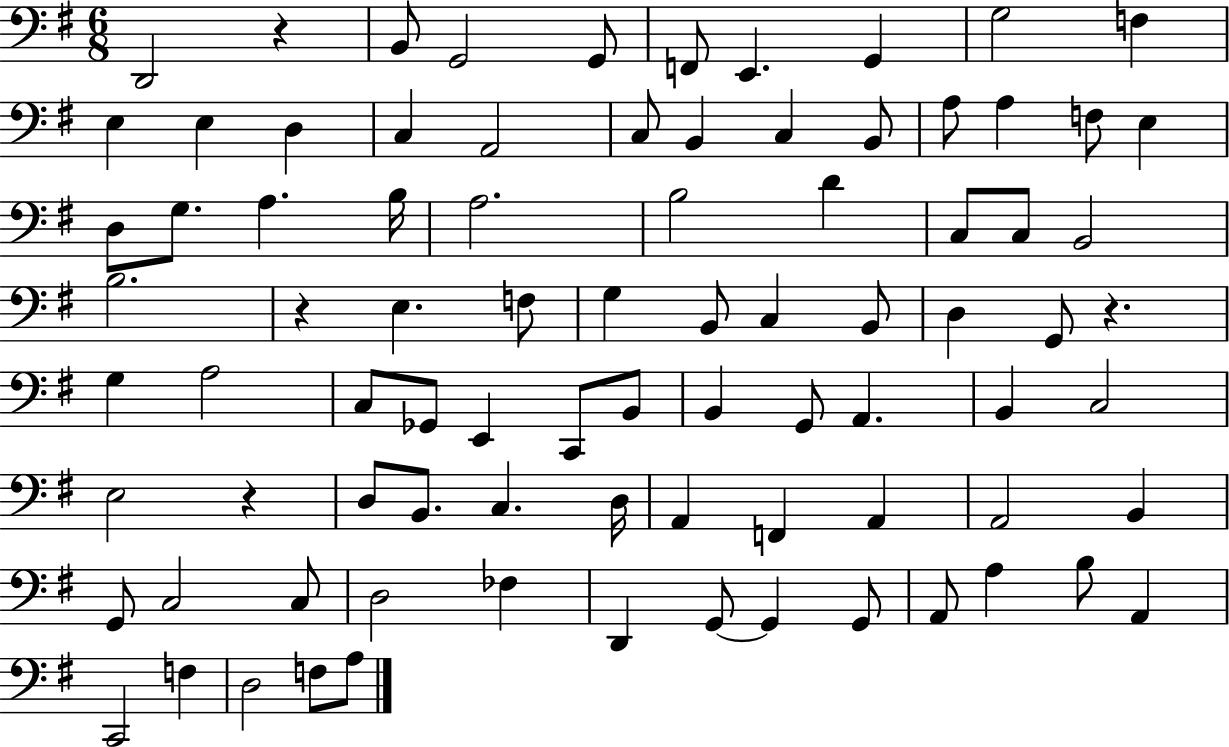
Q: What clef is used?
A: bass